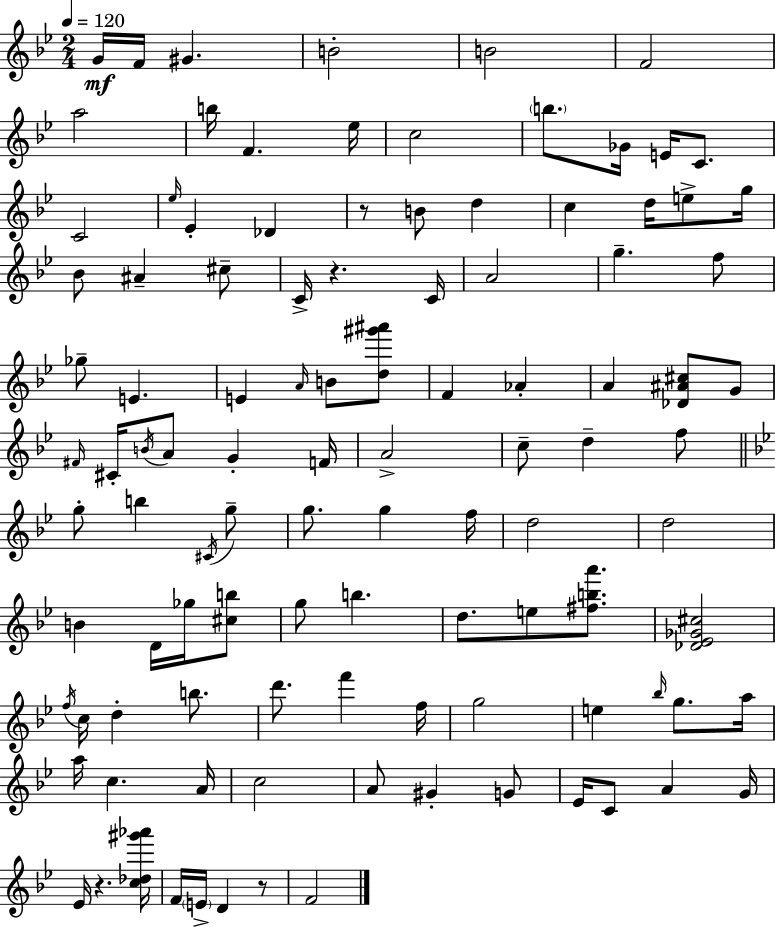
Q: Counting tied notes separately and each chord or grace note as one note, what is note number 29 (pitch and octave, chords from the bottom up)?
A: C4